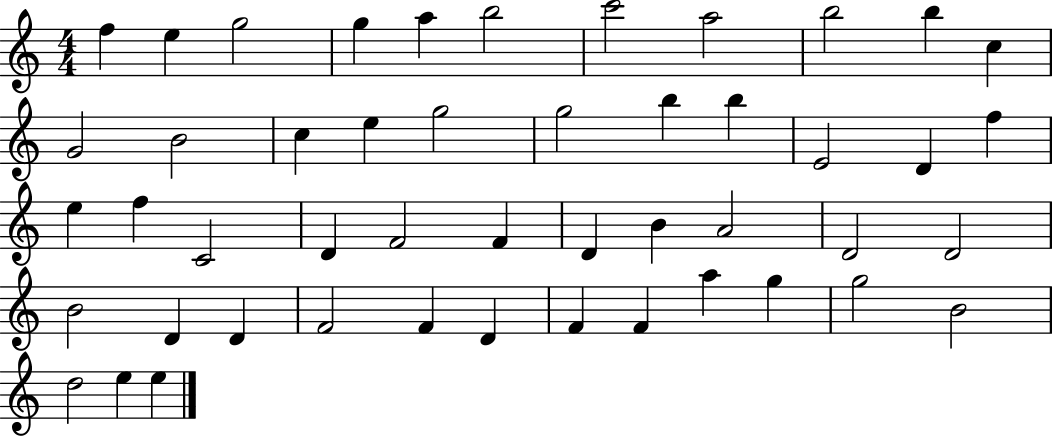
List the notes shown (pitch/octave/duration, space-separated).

F5/q E5/q G5/h G5/q A5/q B5/h C6/h A5/h B5/h B5/q C5/q G4/h B4/h C5/q E5/q G5/h G5/h B5/q B5/q E4/h D4/q F5/q E5/q F5/q C4/h D4/q F4/h F4/q D4/q B4/q A4/h D4/h D4/h B4/h D4/q D4/q F4/h F4/q D4/q F4/q F4/q A5/q G5/q G5/h B4/h D5/h E5/q E5/q